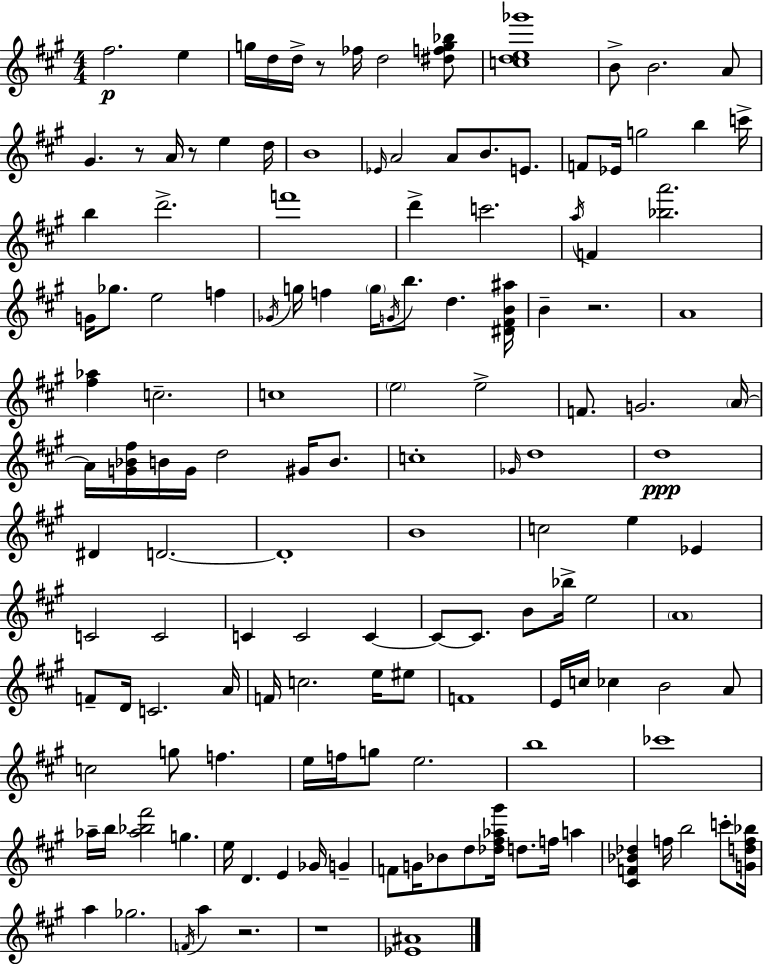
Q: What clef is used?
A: treble